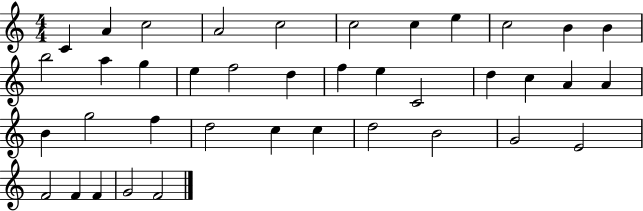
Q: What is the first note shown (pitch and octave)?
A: C4